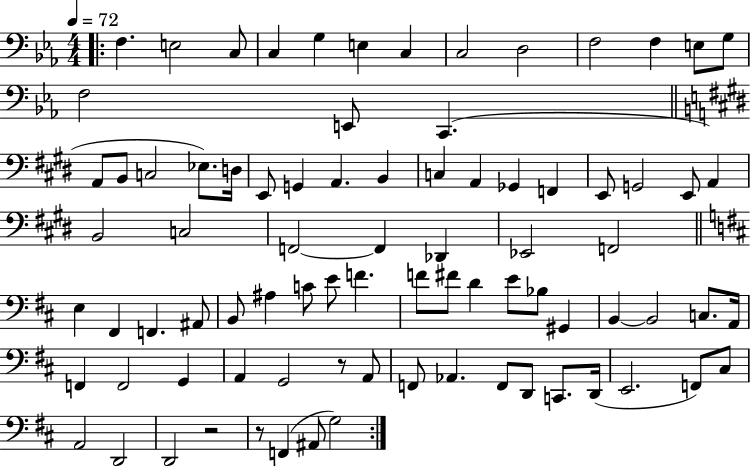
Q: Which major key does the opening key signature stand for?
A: Eb major